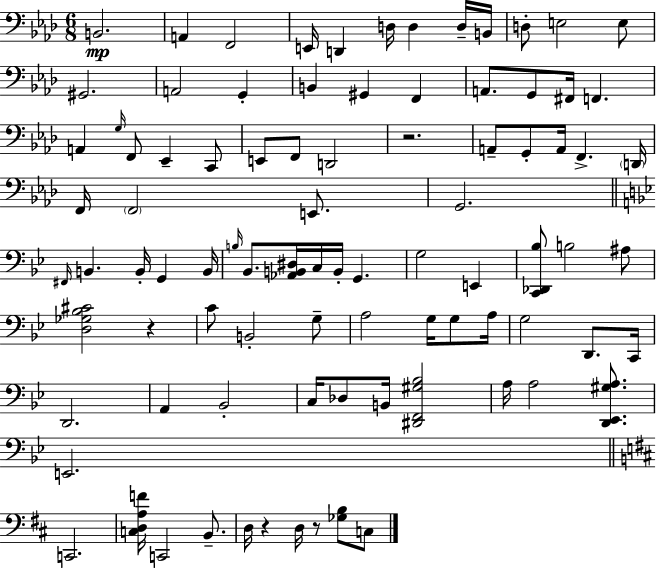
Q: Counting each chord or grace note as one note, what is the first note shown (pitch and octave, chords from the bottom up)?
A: B2